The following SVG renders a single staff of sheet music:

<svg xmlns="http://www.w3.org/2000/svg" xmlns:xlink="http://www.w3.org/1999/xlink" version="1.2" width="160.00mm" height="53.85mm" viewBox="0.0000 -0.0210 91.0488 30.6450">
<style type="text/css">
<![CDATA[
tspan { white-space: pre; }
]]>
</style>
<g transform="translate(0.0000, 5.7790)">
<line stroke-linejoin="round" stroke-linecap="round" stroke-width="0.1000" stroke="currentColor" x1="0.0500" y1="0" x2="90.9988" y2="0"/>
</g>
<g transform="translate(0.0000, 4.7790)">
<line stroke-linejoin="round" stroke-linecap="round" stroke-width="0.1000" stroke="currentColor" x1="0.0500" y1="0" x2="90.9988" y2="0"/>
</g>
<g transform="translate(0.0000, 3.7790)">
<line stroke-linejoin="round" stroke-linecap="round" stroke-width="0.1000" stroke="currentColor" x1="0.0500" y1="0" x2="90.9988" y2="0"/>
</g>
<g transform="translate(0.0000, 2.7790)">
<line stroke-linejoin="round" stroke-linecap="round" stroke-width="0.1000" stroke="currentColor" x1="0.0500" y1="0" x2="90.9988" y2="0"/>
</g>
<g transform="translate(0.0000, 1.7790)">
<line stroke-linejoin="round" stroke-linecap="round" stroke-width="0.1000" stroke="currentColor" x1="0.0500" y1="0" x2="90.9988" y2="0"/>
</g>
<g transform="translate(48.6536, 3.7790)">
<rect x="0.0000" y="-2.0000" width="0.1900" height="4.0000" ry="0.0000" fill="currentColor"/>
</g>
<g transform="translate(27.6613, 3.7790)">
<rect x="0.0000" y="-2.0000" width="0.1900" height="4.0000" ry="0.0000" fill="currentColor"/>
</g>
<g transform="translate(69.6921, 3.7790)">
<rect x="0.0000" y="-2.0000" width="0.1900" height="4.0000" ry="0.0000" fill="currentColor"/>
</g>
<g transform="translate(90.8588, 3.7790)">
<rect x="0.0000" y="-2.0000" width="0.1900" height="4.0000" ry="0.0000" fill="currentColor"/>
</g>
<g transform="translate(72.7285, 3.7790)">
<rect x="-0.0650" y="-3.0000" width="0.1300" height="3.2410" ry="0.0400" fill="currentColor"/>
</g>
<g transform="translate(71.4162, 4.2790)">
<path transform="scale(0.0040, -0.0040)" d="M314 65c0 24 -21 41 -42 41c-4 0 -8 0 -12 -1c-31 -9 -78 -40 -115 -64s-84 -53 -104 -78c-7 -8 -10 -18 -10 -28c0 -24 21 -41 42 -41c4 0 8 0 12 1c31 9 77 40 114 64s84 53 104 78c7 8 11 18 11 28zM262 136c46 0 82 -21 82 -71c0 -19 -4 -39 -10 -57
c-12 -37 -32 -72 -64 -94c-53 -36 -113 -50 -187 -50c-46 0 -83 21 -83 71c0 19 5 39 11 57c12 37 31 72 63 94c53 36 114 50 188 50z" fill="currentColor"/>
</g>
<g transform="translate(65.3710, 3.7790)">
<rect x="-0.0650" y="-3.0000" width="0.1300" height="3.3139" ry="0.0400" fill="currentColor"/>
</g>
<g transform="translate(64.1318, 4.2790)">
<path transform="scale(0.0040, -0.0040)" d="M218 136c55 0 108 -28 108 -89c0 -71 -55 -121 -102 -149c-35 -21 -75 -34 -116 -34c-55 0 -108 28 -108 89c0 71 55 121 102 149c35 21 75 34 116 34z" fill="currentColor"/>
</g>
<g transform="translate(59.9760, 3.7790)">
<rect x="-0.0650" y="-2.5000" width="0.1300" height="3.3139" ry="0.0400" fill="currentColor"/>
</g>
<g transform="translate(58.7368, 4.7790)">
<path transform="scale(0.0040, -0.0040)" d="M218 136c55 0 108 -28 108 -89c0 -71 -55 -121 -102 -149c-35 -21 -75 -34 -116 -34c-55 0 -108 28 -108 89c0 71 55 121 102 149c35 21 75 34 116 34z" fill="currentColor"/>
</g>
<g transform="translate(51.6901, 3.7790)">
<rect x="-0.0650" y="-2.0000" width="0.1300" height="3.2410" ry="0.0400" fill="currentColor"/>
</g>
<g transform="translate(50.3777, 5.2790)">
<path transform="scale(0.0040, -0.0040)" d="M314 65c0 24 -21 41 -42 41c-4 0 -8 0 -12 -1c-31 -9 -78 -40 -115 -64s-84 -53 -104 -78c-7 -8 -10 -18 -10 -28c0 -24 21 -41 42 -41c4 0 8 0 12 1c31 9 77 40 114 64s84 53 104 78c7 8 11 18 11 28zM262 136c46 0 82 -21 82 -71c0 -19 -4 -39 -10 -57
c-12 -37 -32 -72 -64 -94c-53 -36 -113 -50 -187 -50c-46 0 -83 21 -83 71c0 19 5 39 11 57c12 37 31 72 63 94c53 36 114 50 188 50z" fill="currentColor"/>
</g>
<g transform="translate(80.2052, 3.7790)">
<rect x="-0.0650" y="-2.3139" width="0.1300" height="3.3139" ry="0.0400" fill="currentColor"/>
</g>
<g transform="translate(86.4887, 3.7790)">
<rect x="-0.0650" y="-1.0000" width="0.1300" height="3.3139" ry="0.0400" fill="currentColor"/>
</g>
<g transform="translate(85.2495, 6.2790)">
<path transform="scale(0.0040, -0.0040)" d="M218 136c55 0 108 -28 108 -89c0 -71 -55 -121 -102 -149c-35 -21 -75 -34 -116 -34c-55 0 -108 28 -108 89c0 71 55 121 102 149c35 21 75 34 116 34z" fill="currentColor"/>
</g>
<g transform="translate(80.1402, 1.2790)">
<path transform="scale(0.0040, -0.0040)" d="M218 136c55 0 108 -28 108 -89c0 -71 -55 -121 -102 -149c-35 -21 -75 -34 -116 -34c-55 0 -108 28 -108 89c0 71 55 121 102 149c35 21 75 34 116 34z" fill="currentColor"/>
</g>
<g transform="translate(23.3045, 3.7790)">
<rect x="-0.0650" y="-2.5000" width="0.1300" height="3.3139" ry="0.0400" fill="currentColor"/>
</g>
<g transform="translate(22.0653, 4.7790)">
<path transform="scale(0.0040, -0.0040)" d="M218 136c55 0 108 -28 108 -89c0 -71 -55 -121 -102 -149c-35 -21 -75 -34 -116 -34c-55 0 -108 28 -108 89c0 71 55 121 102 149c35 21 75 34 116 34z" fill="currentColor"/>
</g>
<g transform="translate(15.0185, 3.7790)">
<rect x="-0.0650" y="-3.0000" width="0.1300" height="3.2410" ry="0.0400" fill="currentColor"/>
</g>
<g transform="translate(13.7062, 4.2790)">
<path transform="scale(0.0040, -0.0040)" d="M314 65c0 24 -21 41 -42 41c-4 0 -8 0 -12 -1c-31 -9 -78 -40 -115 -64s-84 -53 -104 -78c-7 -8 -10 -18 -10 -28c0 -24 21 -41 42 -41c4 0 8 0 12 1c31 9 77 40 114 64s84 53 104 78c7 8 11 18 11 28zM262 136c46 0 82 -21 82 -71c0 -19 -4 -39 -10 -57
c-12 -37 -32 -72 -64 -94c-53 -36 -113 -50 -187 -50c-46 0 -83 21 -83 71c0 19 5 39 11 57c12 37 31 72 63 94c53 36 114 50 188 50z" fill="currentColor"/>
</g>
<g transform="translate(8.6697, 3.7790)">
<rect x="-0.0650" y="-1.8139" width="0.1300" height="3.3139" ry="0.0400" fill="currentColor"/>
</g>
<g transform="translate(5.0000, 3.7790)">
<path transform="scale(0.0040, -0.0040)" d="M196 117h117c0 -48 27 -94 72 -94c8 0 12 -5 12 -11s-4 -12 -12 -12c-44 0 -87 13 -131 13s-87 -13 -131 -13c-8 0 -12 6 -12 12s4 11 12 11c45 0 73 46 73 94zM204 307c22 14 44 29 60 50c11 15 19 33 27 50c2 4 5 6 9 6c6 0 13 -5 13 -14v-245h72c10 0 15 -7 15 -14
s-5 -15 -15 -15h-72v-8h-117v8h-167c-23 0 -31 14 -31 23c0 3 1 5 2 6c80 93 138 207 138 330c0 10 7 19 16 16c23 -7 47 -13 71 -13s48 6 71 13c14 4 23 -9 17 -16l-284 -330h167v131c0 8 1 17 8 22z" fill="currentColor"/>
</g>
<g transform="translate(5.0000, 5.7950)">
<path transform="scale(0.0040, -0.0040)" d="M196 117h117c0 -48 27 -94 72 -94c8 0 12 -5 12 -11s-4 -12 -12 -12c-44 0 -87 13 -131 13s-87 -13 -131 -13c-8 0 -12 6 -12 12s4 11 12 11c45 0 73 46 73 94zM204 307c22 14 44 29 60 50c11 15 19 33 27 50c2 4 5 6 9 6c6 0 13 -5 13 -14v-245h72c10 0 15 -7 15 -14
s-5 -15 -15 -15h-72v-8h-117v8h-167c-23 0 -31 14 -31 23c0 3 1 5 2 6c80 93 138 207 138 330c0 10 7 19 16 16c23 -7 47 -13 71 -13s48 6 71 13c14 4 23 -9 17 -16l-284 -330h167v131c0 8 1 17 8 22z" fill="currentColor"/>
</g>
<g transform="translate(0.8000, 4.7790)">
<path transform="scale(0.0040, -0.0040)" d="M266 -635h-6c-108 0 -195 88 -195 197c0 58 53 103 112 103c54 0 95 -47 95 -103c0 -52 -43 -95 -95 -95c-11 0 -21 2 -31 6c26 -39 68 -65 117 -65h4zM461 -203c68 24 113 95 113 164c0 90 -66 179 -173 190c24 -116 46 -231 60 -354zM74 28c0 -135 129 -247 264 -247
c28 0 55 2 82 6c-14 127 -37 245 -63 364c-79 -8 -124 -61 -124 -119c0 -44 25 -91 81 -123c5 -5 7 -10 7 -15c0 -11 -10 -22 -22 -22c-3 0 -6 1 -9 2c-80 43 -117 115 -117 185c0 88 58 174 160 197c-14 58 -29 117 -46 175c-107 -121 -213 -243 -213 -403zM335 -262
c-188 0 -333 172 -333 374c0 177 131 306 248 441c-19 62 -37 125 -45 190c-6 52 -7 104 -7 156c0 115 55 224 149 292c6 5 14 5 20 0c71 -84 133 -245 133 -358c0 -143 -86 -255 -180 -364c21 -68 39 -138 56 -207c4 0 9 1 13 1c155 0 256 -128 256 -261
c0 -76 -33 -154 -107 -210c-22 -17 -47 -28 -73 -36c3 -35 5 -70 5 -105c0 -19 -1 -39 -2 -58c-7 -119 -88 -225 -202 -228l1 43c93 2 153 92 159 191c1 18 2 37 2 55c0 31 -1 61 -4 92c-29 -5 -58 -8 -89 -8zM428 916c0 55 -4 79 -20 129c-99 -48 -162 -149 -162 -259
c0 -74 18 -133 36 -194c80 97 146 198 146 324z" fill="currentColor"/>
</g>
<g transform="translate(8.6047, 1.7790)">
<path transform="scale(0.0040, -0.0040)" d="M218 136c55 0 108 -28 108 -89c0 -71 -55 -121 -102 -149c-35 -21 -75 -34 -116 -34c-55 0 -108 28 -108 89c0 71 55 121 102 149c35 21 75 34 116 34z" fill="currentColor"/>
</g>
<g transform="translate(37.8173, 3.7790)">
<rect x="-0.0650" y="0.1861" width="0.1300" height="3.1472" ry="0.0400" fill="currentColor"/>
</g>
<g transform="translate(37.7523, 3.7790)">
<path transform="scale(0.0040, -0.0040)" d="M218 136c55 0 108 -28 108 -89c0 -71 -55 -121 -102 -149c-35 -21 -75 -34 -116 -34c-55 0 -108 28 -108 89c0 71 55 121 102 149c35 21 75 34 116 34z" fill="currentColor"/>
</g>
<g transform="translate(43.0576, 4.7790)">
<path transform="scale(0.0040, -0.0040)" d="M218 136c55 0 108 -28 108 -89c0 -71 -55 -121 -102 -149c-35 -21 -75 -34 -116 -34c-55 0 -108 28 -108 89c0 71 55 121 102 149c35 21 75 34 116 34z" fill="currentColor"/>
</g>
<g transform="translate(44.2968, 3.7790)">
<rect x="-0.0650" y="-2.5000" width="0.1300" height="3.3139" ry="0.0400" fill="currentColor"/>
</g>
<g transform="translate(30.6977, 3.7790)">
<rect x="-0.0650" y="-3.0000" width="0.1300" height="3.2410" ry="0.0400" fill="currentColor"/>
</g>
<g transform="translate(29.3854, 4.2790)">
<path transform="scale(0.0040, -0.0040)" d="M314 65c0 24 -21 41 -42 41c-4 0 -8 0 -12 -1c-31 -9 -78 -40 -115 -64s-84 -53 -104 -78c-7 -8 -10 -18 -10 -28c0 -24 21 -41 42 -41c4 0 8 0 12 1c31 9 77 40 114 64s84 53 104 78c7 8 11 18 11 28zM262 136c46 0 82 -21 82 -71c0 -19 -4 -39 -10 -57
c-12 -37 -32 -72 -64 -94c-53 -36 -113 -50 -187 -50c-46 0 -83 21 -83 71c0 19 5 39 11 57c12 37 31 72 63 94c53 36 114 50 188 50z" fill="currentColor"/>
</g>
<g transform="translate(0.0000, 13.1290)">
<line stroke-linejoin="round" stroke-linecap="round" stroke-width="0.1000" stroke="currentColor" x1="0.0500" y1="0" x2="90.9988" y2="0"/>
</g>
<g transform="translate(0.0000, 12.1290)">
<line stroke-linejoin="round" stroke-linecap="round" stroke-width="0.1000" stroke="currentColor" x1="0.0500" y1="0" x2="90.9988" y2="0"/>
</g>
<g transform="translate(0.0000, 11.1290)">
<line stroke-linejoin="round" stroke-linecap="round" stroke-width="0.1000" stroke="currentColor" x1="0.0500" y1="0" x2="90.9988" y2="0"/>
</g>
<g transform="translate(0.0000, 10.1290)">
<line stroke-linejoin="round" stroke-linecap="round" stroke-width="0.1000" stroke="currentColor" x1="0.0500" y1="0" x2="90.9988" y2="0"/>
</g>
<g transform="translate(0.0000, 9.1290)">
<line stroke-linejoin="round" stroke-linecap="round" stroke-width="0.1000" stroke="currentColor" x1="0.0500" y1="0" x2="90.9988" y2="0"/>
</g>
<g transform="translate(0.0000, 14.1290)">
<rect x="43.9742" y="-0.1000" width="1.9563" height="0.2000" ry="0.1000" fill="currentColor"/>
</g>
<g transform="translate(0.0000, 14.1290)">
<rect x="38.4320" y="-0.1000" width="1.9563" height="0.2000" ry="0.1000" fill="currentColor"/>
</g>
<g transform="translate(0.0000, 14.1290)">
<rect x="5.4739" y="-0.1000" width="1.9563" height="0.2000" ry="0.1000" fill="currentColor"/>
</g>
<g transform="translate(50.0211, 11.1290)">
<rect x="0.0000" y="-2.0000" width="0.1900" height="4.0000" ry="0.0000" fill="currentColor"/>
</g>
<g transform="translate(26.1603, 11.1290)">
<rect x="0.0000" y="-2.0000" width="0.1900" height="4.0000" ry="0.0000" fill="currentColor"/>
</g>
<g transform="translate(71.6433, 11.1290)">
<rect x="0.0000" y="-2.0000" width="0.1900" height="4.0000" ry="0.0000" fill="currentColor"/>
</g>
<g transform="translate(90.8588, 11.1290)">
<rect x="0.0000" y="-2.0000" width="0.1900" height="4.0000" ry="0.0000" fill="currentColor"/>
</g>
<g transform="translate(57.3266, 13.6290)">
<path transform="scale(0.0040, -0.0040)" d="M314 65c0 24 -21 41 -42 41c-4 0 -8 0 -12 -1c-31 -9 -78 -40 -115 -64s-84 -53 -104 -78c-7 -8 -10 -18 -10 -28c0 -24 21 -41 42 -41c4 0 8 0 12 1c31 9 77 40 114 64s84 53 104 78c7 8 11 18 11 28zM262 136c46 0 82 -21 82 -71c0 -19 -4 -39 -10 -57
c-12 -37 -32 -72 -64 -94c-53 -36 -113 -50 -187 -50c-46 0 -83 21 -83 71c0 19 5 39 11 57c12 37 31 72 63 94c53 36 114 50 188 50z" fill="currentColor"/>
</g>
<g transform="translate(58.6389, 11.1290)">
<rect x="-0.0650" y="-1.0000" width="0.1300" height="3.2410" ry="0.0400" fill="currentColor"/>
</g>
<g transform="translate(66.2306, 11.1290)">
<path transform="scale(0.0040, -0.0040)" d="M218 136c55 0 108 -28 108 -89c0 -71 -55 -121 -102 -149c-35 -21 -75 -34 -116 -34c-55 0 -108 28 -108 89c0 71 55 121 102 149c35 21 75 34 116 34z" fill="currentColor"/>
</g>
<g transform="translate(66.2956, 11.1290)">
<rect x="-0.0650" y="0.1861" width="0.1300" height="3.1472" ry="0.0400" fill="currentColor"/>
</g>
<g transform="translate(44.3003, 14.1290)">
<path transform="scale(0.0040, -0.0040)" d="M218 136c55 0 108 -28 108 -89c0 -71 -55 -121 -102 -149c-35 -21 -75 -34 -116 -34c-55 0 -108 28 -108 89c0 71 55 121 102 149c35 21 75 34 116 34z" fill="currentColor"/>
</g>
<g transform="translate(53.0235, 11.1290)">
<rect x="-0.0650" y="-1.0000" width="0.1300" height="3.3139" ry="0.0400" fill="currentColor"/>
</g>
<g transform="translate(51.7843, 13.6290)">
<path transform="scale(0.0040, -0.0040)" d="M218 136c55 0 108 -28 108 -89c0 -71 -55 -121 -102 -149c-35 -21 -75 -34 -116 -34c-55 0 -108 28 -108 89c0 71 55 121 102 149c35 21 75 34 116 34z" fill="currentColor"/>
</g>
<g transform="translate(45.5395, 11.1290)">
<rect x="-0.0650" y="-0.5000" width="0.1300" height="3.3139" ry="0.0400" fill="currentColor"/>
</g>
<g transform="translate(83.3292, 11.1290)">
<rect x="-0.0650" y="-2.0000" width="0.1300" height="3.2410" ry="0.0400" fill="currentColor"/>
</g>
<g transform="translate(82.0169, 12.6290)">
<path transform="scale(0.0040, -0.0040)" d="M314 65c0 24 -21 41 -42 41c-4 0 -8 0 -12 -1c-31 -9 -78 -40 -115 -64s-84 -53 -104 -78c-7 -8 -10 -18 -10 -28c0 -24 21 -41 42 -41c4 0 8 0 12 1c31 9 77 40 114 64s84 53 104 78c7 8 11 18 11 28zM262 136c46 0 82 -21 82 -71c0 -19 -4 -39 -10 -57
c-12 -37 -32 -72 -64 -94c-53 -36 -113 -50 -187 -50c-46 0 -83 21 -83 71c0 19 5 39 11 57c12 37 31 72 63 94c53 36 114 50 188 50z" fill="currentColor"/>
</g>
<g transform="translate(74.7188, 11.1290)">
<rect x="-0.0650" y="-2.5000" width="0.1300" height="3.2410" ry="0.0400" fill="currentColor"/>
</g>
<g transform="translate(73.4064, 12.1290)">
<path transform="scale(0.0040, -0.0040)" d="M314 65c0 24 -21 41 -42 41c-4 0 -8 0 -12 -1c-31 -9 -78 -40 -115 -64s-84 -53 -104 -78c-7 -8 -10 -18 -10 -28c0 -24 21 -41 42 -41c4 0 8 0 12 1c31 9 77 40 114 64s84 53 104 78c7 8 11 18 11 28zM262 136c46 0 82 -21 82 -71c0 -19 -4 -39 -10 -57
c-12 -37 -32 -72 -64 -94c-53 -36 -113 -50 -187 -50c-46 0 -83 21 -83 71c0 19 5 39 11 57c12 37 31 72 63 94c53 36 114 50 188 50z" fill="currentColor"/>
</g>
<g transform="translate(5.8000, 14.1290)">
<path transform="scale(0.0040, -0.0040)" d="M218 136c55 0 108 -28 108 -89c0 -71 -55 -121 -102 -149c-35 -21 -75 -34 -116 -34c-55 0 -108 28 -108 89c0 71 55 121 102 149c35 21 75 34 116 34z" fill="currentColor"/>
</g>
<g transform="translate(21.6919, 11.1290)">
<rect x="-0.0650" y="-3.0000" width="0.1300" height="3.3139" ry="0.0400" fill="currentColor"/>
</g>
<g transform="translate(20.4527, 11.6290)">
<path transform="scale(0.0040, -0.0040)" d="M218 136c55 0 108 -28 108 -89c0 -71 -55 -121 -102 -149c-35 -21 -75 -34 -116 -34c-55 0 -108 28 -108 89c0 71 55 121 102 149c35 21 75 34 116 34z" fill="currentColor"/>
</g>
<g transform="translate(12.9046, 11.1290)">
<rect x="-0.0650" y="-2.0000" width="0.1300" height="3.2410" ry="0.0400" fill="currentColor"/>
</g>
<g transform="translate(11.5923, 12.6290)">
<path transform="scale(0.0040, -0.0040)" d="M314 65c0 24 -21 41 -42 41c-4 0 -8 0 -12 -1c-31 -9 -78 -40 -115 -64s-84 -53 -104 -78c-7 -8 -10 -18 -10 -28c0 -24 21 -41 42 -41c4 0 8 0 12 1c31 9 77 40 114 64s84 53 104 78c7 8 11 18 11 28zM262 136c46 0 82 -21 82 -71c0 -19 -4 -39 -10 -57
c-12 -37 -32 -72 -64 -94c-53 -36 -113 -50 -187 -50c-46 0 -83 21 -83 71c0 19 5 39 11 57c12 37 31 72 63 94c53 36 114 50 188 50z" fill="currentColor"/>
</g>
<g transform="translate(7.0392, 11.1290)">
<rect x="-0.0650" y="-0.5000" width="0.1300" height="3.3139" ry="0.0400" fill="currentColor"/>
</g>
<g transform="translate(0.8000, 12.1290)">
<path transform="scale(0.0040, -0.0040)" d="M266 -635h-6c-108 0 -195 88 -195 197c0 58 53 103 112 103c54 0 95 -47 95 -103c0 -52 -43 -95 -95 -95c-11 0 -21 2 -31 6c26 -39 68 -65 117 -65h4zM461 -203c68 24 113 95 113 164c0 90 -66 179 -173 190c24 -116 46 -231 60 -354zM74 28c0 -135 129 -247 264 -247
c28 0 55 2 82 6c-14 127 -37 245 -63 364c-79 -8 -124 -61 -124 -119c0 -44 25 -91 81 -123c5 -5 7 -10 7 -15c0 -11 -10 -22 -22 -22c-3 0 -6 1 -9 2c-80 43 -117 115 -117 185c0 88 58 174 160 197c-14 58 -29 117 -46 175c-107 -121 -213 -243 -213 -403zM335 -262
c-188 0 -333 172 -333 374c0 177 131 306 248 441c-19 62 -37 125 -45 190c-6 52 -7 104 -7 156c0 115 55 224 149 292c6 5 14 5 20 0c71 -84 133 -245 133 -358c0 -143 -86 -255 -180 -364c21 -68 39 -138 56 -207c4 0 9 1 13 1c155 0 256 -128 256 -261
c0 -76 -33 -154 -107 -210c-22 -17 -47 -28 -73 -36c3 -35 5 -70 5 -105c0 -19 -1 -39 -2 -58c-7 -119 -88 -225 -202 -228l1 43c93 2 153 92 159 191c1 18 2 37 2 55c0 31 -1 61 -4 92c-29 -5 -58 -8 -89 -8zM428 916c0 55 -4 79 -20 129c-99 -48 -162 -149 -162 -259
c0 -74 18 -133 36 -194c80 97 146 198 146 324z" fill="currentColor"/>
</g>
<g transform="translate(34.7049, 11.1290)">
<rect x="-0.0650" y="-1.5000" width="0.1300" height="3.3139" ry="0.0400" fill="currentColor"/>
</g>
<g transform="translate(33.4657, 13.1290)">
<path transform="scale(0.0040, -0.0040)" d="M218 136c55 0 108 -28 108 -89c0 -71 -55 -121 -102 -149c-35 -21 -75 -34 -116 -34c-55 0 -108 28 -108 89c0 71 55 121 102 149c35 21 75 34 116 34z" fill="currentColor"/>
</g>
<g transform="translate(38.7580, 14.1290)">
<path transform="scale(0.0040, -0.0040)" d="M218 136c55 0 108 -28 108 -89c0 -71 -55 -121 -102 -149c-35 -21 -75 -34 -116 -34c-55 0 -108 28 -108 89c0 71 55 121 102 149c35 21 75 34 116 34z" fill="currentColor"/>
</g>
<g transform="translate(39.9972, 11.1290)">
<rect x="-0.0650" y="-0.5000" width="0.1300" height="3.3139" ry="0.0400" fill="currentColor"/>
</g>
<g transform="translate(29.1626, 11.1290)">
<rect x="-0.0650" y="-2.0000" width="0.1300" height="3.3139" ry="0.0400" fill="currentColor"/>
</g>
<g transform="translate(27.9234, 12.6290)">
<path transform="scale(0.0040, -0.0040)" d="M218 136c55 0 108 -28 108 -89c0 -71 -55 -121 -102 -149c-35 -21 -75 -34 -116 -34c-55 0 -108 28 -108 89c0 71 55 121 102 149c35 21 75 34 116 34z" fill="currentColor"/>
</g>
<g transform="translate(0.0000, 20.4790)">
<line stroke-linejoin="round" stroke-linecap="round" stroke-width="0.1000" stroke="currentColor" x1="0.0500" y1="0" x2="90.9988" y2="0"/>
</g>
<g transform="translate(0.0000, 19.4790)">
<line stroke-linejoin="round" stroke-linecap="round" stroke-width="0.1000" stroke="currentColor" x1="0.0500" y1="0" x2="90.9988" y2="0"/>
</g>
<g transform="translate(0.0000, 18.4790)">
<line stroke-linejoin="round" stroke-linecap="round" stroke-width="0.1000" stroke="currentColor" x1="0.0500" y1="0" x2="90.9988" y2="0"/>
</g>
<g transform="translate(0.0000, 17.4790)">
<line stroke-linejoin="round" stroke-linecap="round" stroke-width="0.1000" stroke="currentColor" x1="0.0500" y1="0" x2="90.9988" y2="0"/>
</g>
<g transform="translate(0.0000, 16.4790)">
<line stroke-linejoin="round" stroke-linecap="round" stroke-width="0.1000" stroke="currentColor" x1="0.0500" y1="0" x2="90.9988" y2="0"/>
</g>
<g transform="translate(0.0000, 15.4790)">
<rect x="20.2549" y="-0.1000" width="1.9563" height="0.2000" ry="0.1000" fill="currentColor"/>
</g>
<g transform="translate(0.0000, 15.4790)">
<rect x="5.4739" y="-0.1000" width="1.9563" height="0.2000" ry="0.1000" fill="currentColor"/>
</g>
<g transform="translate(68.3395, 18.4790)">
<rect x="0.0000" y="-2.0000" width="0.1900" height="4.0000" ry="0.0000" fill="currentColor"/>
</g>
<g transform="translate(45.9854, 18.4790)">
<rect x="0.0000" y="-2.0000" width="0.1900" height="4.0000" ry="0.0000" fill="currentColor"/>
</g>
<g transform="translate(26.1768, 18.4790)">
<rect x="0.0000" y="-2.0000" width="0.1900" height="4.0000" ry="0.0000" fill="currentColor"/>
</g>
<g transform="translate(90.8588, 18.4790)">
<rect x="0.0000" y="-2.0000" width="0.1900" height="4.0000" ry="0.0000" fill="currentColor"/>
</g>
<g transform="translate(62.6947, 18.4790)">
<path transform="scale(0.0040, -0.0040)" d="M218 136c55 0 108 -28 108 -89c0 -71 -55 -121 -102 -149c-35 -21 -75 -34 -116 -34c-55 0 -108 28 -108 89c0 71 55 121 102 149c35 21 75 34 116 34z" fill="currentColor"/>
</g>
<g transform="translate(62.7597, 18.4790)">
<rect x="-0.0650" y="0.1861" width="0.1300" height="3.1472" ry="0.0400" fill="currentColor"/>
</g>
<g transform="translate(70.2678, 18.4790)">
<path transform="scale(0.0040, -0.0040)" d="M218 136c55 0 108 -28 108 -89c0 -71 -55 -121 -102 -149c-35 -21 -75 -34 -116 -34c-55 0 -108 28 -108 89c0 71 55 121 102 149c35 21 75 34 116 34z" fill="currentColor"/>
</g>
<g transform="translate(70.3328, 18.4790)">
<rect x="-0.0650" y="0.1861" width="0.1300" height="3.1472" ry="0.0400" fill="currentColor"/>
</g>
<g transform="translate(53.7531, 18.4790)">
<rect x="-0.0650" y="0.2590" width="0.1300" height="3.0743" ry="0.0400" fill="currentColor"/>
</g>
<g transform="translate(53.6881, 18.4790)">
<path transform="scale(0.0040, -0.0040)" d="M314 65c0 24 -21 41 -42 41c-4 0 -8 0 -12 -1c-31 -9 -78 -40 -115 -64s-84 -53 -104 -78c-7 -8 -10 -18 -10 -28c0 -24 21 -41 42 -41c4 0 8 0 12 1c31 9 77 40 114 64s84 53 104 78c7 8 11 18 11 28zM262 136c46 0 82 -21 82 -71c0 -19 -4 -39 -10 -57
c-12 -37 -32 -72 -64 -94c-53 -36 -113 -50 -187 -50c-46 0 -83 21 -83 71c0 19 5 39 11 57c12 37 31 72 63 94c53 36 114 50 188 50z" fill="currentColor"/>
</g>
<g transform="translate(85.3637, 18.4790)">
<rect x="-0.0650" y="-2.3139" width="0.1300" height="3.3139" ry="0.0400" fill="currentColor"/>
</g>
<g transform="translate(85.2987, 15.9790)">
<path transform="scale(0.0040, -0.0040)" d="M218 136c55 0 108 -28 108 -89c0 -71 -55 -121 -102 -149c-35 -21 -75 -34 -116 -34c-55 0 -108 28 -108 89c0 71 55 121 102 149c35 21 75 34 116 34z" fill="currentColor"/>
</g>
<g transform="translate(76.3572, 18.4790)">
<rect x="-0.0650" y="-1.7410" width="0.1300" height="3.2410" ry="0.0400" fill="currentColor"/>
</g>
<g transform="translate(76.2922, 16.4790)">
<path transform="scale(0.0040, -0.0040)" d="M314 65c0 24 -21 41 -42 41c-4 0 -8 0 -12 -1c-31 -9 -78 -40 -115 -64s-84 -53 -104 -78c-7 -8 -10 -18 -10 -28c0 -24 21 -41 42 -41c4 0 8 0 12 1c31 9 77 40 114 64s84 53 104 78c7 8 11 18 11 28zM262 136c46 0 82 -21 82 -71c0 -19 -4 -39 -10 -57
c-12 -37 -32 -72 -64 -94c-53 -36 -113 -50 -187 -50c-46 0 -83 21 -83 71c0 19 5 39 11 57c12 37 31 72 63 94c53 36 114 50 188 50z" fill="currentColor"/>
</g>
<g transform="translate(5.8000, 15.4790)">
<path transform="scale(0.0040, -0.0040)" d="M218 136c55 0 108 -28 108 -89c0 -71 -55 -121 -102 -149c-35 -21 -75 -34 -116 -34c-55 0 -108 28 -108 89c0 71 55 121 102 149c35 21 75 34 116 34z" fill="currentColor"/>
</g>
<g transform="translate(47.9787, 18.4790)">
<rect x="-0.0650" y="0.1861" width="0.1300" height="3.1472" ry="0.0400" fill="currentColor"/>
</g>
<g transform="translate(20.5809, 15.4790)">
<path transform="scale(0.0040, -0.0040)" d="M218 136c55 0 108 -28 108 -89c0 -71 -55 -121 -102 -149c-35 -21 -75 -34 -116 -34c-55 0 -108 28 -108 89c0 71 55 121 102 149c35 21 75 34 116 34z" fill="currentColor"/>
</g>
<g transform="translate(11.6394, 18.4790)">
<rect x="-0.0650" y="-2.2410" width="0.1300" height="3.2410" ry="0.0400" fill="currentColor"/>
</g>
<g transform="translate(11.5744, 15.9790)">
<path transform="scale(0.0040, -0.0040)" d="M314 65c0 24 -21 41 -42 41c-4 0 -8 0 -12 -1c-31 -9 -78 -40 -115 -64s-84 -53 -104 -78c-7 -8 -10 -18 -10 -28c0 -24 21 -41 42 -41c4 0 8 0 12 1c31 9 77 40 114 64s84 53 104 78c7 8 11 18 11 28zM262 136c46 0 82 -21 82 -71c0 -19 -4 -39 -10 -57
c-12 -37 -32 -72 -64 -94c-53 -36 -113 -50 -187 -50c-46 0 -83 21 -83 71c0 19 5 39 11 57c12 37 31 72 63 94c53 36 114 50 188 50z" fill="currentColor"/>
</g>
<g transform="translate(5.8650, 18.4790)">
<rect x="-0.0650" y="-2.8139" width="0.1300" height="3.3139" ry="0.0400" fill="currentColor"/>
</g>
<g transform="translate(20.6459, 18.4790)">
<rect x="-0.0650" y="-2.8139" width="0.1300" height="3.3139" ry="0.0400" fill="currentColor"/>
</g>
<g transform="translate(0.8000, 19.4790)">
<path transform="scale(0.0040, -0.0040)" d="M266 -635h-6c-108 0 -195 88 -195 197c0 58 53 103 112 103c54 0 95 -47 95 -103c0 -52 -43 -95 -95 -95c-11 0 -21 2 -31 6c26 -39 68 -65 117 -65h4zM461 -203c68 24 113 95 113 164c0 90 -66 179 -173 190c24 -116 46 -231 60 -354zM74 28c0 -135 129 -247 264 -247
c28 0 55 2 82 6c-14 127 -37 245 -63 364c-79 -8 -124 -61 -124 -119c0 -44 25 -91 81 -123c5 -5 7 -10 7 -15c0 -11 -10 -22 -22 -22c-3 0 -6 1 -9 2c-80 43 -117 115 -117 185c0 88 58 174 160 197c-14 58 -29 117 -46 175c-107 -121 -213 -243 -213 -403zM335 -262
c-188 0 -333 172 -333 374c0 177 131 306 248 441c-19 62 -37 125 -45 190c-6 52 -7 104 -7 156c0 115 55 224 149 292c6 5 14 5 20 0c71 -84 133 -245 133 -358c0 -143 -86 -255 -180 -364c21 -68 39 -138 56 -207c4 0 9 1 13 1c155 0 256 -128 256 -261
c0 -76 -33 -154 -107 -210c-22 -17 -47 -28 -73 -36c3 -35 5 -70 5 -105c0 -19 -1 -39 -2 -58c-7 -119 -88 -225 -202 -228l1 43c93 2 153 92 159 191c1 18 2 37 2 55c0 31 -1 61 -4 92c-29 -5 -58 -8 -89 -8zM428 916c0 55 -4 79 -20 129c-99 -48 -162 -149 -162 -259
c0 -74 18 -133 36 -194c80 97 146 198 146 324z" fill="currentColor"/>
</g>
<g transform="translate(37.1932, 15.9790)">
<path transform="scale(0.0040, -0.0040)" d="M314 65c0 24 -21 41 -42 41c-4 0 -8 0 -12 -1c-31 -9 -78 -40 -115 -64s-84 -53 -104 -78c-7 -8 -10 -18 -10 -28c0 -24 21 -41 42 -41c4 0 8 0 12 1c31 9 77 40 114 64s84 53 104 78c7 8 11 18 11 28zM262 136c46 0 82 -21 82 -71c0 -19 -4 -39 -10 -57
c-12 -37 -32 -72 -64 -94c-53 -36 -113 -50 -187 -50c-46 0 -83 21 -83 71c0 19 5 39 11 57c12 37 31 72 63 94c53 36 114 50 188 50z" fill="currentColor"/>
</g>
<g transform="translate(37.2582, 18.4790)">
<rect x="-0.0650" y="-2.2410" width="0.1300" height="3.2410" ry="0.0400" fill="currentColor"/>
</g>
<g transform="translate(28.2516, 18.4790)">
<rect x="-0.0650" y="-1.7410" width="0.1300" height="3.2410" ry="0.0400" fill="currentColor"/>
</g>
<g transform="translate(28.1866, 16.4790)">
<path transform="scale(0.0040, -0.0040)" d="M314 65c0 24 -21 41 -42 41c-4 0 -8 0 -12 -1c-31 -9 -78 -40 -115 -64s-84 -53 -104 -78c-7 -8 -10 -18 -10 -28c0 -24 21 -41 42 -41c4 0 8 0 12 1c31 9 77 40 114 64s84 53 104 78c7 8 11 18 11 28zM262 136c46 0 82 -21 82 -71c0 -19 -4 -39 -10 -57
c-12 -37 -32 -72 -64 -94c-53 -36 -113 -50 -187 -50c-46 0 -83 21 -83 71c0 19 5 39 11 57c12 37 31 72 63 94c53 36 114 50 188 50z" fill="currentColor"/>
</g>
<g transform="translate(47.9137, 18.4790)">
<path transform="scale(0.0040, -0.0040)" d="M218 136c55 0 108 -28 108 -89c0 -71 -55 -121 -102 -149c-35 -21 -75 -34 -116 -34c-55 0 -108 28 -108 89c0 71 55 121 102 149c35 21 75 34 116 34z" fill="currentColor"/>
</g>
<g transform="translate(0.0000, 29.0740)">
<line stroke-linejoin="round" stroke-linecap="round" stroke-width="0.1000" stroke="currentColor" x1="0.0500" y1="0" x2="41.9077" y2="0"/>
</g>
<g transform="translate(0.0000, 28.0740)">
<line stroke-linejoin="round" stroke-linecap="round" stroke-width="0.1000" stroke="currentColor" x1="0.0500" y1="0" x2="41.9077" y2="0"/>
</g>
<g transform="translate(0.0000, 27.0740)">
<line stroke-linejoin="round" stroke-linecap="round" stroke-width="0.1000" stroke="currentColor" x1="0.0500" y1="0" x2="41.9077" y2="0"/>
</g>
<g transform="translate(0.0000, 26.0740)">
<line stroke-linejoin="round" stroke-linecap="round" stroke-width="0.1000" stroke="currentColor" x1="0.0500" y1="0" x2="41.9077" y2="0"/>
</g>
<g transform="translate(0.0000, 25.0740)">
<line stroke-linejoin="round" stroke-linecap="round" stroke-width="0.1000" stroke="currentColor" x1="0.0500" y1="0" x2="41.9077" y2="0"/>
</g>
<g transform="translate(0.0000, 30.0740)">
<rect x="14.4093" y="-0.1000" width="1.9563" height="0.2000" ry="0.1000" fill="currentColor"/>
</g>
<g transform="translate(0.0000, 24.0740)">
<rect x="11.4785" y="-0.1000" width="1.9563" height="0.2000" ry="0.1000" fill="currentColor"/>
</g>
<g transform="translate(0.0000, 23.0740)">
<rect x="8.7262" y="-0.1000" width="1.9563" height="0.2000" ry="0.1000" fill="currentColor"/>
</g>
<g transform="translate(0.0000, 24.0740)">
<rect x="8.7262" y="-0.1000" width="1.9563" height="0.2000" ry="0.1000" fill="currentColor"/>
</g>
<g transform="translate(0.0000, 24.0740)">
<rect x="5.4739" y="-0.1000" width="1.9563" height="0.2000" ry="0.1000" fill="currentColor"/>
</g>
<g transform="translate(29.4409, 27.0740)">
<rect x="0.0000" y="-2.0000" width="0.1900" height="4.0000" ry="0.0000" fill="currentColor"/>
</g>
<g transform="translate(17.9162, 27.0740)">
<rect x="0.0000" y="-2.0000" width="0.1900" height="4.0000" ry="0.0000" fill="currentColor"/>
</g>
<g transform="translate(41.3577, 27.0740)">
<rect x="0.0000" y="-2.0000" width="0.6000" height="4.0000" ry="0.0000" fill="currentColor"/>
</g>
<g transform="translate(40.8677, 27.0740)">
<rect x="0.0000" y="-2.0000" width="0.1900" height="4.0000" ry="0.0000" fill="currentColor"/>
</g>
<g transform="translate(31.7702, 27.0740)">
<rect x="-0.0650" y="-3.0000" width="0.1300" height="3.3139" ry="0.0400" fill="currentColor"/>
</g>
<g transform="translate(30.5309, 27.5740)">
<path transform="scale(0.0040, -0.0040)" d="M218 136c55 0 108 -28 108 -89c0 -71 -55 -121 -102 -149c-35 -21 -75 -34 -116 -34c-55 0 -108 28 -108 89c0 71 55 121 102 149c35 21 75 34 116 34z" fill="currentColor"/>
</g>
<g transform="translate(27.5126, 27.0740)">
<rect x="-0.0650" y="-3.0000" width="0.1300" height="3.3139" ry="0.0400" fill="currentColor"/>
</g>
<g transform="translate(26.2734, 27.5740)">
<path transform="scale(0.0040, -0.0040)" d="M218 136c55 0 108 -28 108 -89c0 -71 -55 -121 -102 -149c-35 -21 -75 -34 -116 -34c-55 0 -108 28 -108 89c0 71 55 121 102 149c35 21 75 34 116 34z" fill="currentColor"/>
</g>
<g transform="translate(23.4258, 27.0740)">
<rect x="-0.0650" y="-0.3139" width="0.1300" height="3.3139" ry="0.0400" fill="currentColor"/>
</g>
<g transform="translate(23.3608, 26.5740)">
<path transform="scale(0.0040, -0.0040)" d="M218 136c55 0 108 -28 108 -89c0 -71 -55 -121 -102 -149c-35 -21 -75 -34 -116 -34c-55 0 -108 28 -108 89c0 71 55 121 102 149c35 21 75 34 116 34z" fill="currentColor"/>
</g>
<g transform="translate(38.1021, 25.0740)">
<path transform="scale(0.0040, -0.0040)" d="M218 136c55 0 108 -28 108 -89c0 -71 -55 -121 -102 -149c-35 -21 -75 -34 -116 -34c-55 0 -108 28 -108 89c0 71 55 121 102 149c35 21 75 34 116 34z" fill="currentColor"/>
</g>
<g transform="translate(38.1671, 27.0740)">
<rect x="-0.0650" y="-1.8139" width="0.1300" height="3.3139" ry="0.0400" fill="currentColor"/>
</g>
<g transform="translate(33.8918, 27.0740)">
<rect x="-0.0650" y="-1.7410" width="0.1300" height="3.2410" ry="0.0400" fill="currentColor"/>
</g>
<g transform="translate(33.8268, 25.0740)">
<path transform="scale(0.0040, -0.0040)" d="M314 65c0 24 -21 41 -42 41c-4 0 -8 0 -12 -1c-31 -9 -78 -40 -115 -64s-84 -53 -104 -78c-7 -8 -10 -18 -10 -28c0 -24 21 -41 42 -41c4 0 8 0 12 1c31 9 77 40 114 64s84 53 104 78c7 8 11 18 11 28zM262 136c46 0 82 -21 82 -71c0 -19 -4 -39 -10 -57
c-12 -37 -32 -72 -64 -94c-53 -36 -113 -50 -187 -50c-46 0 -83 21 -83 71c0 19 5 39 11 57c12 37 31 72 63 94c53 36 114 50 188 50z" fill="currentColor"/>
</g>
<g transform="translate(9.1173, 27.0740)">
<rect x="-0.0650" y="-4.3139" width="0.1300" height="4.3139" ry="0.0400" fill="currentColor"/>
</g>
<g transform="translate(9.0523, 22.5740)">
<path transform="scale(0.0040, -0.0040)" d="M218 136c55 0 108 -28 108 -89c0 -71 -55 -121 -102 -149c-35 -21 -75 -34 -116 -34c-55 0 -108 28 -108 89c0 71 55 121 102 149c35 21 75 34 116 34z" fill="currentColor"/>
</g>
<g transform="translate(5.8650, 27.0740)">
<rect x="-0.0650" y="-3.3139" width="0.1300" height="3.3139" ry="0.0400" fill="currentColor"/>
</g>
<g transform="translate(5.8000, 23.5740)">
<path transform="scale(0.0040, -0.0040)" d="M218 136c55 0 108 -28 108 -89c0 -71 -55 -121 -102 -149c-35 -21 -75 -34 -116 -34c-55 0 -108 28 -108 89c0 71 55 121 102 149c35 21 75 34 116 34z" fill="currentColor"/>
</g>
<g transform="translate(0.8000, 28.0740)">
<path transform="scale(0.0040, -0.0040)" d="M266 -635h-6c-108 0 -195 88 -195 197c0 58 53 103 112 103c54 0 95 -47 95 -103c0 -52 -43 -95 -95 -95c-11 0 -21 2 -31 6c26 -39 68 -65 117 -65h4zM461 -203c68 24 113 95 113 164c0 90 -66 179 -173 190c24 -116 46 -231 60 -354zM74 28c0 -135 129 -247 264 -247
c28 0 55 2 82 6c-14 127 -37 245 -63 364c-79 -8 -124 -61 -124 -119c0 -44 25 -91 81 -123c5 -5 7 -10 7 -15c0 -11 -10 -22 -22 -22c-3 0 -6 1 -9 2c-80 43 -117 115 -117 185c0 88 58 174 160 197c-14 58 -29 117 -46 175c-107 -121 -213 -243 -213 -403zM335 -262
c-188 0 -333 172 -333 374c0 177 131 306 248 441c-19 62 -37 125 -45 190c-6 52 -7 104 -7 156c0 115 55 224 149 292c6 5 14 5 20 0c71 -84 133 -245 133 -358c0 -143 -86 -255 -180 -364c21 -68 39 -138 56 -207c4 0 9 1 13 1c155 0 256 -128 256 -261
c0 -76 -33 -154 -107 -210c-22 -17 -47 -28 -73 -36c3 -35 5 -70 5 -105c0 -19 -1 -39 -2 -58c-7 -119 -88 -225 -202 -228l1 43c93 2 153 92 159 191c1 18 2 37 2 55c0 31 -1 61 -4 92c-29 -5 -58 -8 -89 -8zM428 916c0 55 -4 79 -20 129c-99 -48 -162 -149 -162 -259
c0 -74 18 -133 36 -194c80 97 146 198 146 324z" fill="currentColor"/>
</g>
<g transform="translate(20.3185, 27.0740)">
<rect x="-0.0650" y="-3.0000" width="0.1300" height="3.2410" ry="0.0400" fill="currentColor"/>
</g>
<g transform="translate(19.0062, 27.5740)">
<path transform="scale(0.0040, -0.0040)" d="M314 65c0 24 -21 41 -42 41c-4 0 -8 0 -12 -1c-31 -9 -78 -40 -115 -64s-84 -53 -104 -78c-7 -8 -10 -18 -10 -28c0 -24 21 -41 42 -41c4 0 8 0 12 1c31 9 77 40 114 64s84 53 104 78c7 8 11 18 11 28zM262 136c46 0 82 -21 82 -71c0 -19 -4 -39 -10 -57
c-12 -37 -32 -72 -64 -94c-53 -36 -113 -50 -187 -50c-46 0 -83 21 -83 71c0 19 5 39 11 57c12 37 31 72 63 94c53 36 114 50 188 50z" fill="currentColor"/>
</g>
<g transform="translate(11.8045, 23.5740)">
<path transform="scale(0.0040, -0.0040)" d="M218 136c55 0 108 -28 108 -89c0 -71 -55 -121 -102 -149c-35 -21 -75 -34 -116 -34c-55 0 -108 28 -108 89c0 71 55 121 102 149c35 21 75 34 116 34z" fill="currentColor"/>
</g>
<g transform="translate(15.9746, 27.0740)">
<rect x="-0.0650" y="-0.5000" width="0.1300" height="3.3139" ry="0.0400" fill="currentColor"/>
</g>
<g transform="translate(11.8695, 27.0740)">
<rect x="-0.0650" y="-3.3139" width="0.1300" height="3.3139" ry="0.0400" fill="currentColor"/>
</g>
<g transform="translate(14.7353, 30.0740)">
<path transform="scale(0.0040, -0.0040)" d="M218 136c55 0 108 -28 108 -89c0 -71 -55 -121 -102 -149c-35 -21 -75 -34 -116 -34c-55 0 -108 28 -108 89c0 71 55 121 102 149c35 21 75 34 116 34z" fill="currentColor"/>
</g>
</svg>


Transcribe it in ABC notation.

X:1
T:
M:4/4
L:1/8
K:C
f2 A4 G2 | A4 B2 G2 | F4 G2 A2 | A4 g2 D2 |
C2 F4 A2 | F2 E2 C2 C2 | D2 D4 B2 | G4 F4 |
a2 g4 a2 | f4 g4 | B2 B4 B2 | B2 f4 g2 |
b2 d'2 b2 C2 | A4 c2 A2 | A2 f4 f2 |]